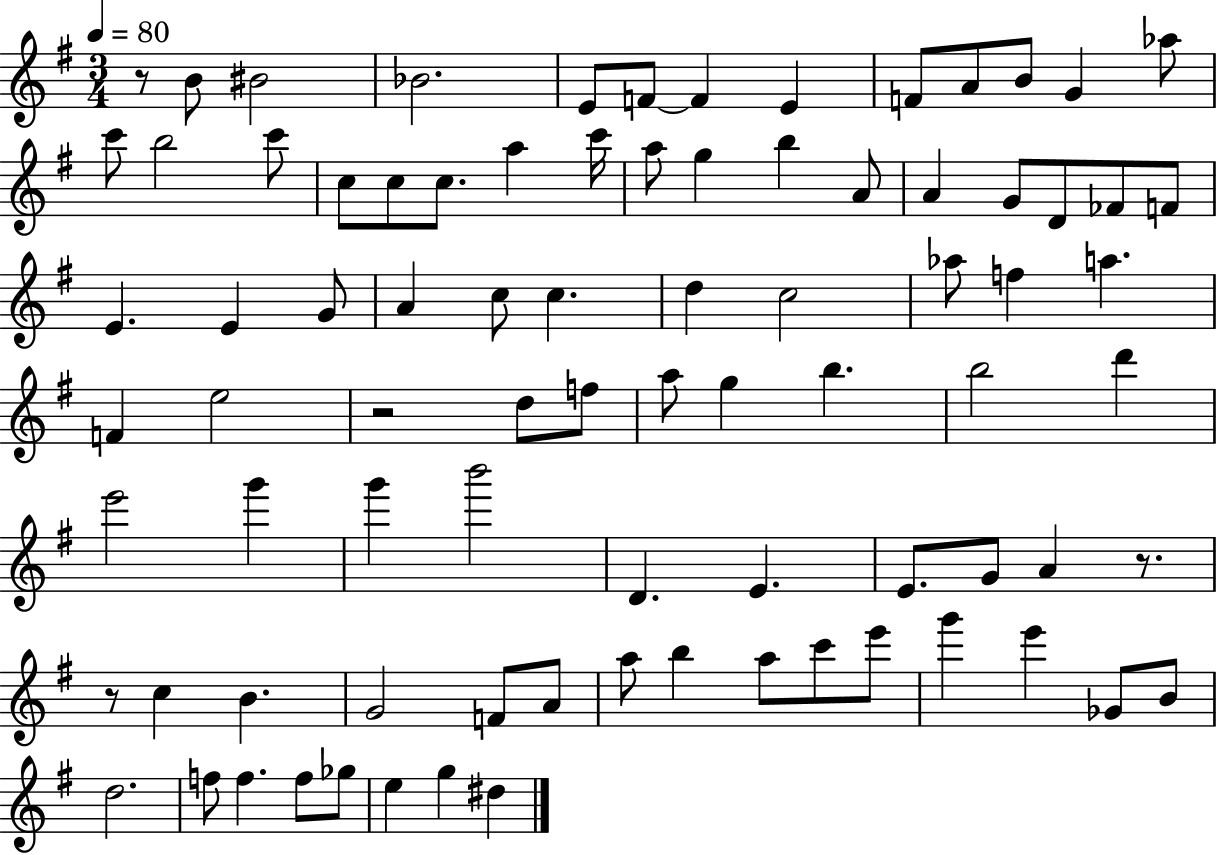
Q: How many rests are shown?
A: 4